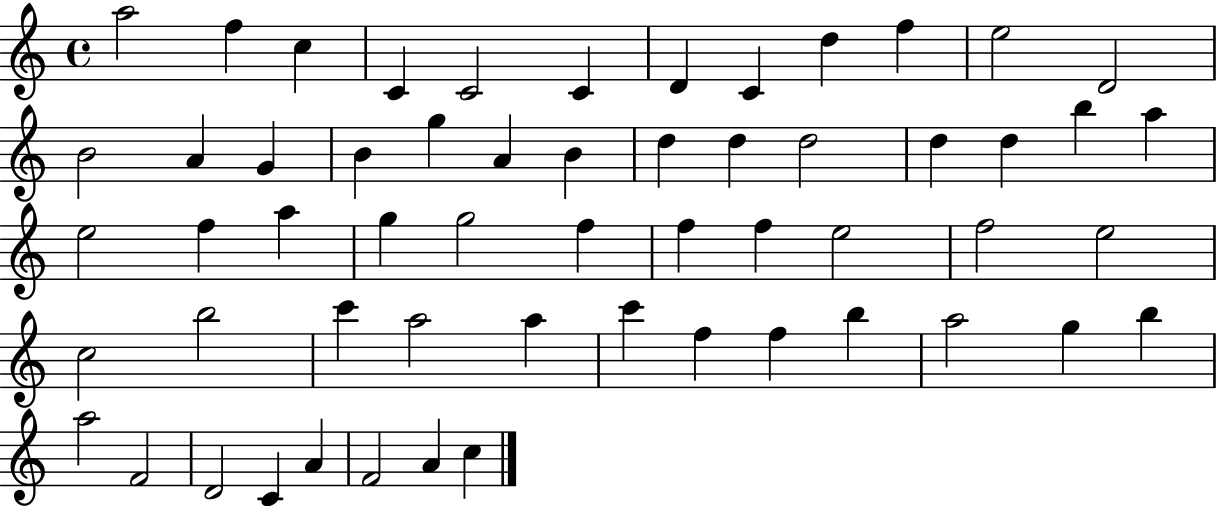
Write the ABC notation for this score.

X:1
T:
M:C
L:1/8
K:C
a4 f2 c2 | C2 C4 C2 | D2 C2 d2 f2 | e4 D4 |
B4 A2 G2 | B2 g2 A2 B2 | d2 d2 d4 | d2 d2 b2 a2 |
e4 f2 a2 | g2 g4 f2 | f2 f2 e4 | f4 e4 |
c4 b4 | c'2 a4 a2 | c'2 f2 f2 b2 | a4 g2 b2 |
a4 F4 | D4 C2 A2 | F4 A2 c2 |]